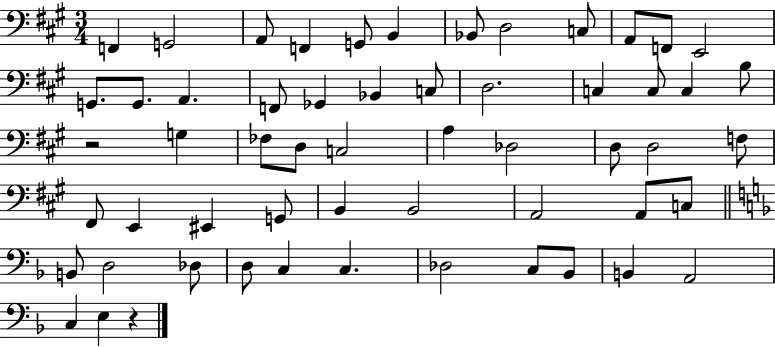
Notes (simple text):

F2/q G2/h A2/e F2/q G2/e B2/q Bb2/e D3/h C3/e A2/e F2/e E2/h G2/e. G2/e. A2/q. F2/e Gb2/q Bb2/q C3/e D3/h. C3/q C3/e C3/q B3/e R/h G3/q Fb3/e D3/e C3/h A3/q Db3/h D3/e D3/h F3/e F#2/e E2/q E#2/q G2/e B2/q B2/h A2/h A2/e C3/e B2/e D3/h Db3/e D3/e C3/q C3/q. Db3/h C3/e Bb2/e B2/q A2/h C3/q E3/q R/q